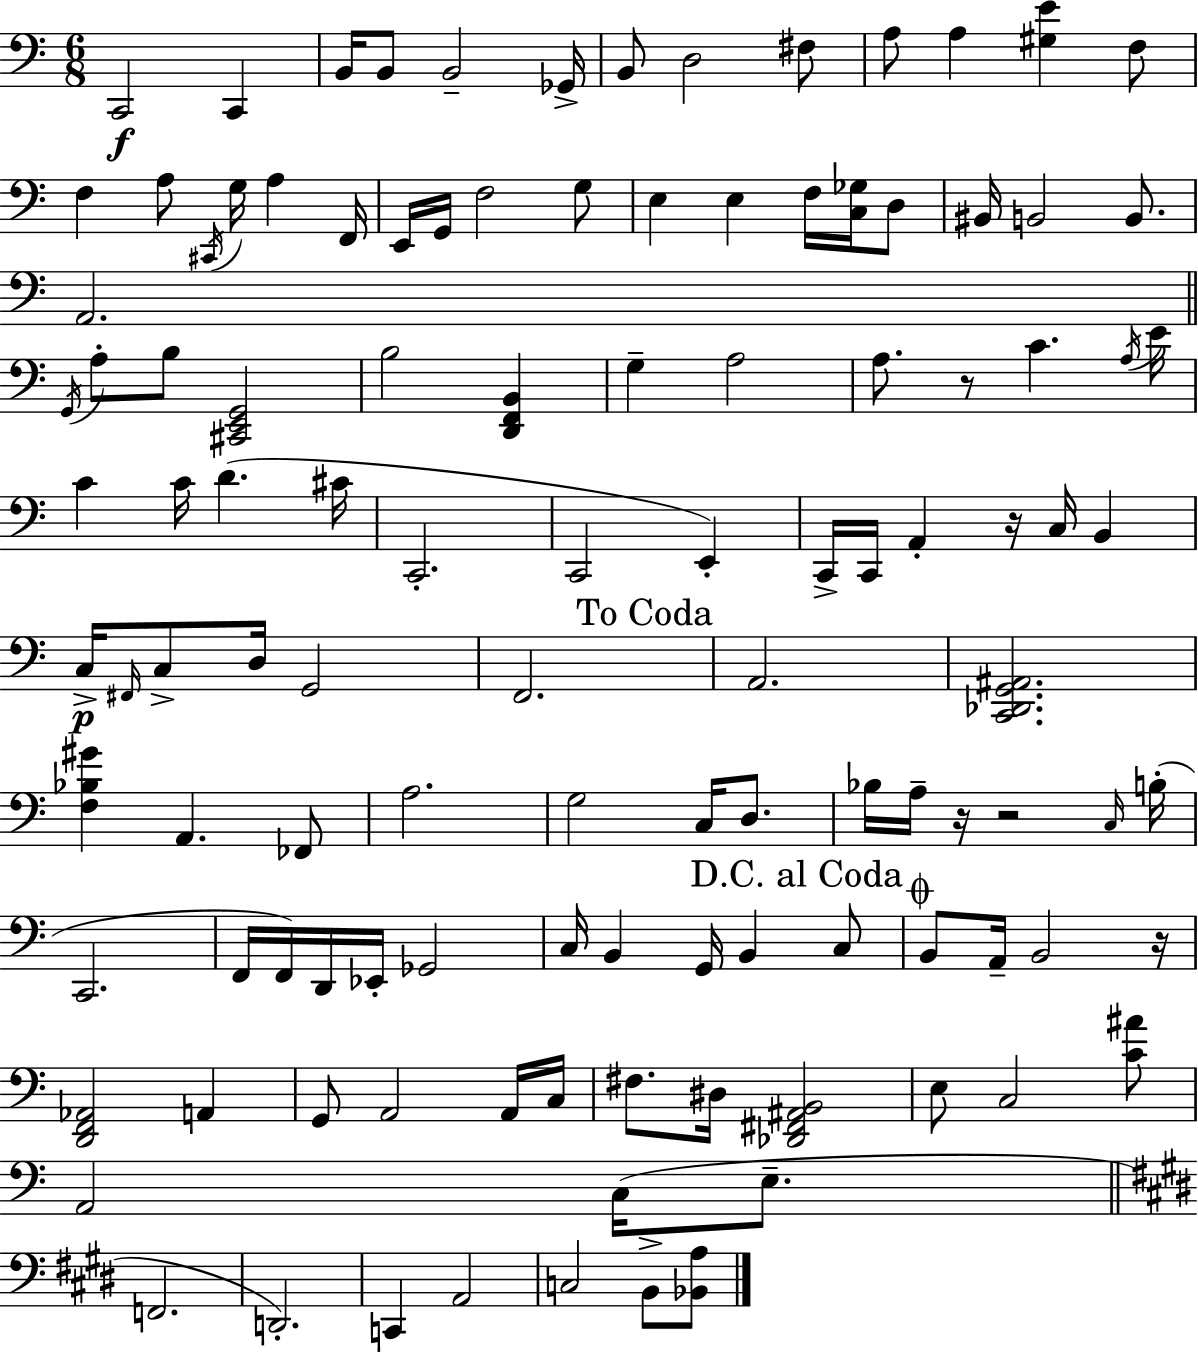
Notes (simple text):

C2/h C2/q B2/s B2/e B2/h Gb2/s B2/e D3/h F#3/e A3/e A3/q [G#3,E4]/q F3/e F3/q A3/e {C#2/s} G3/s A3/q F2/s E2/s G2/s F3/h G3/e E3/q E3/q F3/s [C3,Gb3]/s D3/e B#2/s B2/h B2/e. A2/h. {G2/s} A3/e B3/e [C#2,E2,G2]/h B3/h [D2,F2,B2]/q G3/q A3/h A3/e. R/e C4/q. {A3/s} E4/s C4/q C4/s D4/q. C#4/s C2/h. C2/h E2/q C2/s C2/s A2/q R/s C3/s B2/q C3/s {F#2/s} C3/e D3/s G2/h F2/h. A2/h. [C2,Db2,G2,A#2]/h. [F3,Bb3,G#4]/q A2/q. Fb2/e A3/h. G3/h C3/s D3/e. Bb3/s A3/s R/s R/h {C3/s} B3/s C2/h. F2/s F2/s D2/s Eb2/s Gb2/h C3/s B2/q G2/s B2/q C3/e B2/e A2/s B2/h R/s [D2,F2,Ab2]/h A2/q G2/e A2/h A2/s C3/s F#3/e. D#3/s [Db2,F#2,A#2,B2]/h E3/e C3/h [C4,A#4]/e A2/h C3/s E3/e. F2/h. D2/h. C2/q A2/h C3/h B2/e [Bb2,A3]/e